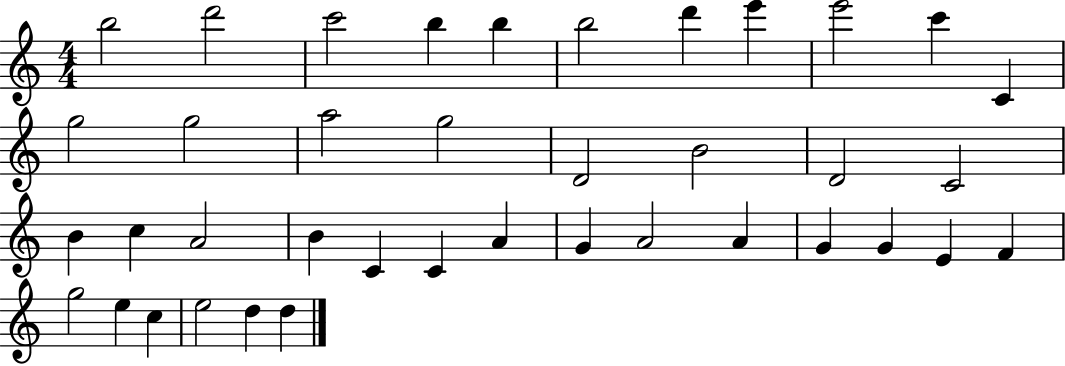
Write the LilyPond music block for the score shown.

{
  \clef treble
  \numericTimeSignature
  \time 4/4
  \key c \major
  b''2 d'''2 | c'''2 b''4 b''4 | b''2 d'''4 e'''4 | e'''2 c'''4 c'4 | \break g''2 g''2 | a''2 g''2 | d'2 b'2 | d'2 c'2 | \break b'4 c''4 a'2 | b'4 c'4 c'4 a'4 | g'4 a'2 a'4 | g'4 g'4 e'4 f'4 | \break g''2 e''4 c''4 | e''2 d''4 d''4 | \bar "|."
}